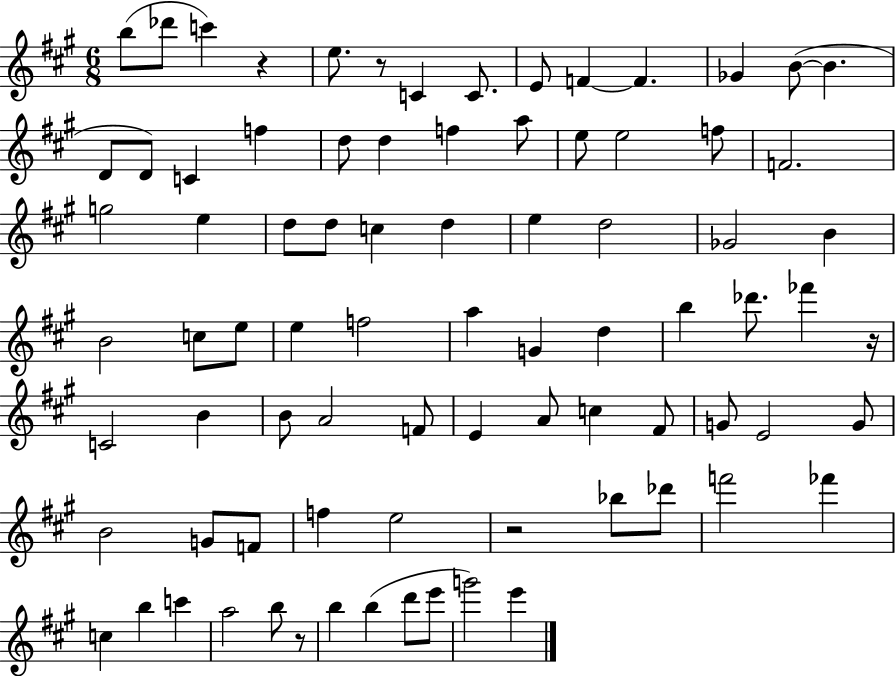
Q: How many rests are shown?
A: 5